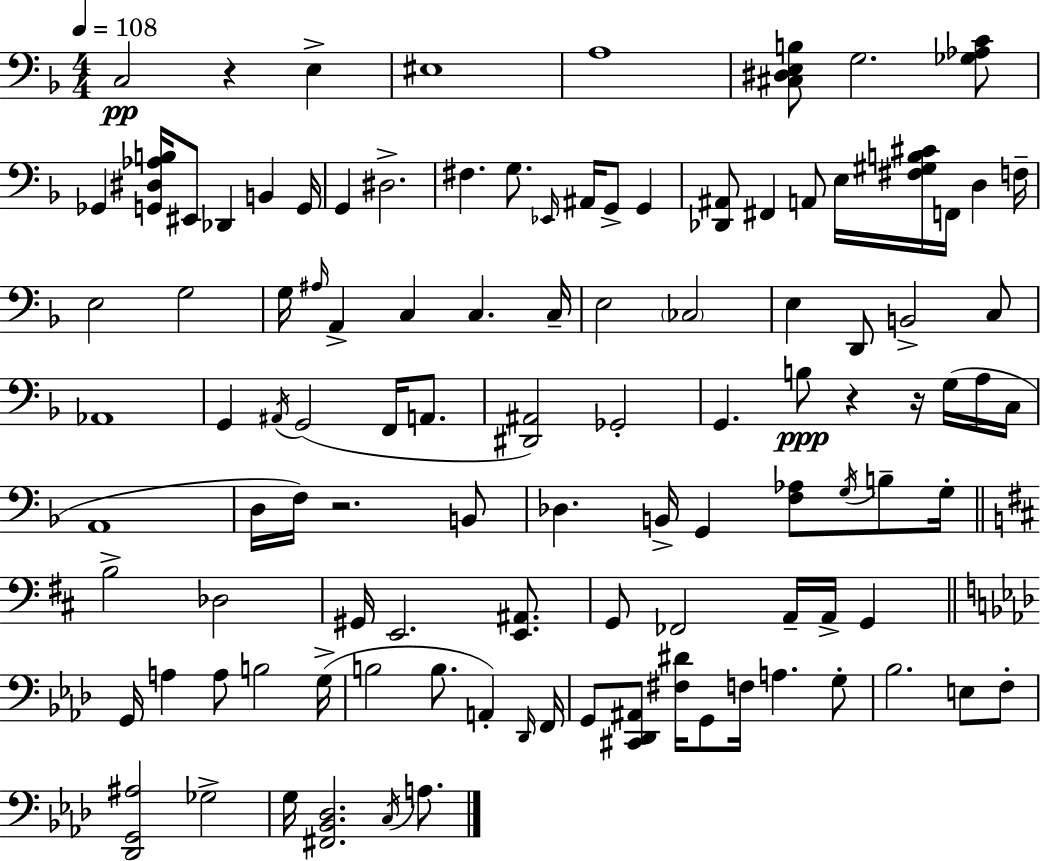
C3/h R/q E3/q E#3/w A3/w [C#3,D#3,E3,B3]/e G3/h. [Gb3,Ab3,C4]/e Gb2/q [G2,D#3,Ab3,B3]/s E#2/e Db2/q B2/q G2/s G2/q D#3/h. F#3/q. G3/e. {Eb2/s} A#2/s G2/e G2/q [Db2,A#2]/e F#2/q A2/e E3/s [F#3,G#3,B3,C#4]/s F2/s D3/q F3/s E3/h G3/h G3/s {A#3/s} A2/q C3/q C3/q. C3/s E3/h Cb3/h E3/q D2/e B2/h C3/e Ab2/w G2/q {A#2/s} G2/h F2/s A2/e. [D#2,A#2]/h Gb2/h G2/q. B3/e R/q R/s G3/s A3/s C3/s A2/w D3/s F3/s R/h. B2/e Db3/q. B2/s G2/q [F3,Ab3]/e {G3/s} B3/e G3/s B3/h Db3/h G#2/s E2/h. [E2,A#2]/e. G2/e Fb2/h A2/s A2/s G2/q G2/s A3/q A3/e B3/h G3/s B3/h B3/e. A2/q {Db2/s} F2/s G2/e [C#2,Db2,A#2]/e [F#3,D#4]/s G2/e F3/s A3/q. G3/e Bb3/h. E3/e F3/e [Db2,G2,A#3]/h Gb3/h G3/s [F#2,Bb2,Db3]/h. {C3/s} A3/e.